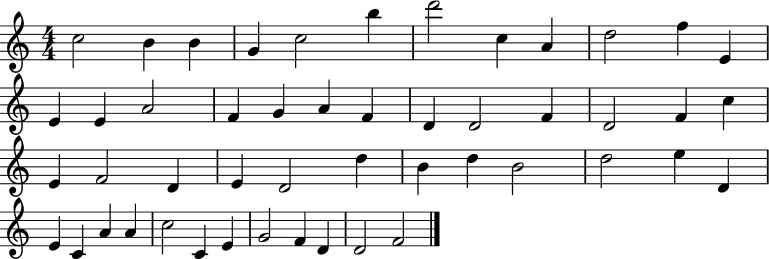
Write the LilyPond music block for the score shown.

{
  \clef treble
  \numericTimeSignature
  \time 4/4
  \key c \major
  c''2 b'4 b'4 | g'4 c''2 b''4 | d'''2 c''4 a'4 | d''2 f''4 e'4 | \break e'4 e'4 a'2 | f'4 g'4 a'4 f'4 | d'4 d'2 f'4 | d'2 f'4 c''4 | \break e'4 f'2 d'4 | e'4 d'2 d''4 | b'4 d''4 b'2 | d''2 e''4 d'4 | \break e'4 c'4 a'4 a'4 | c''2 c'4 e'4 | g'2 f'4 d'4 | d'2 f'2 | \break \bar "|."
}